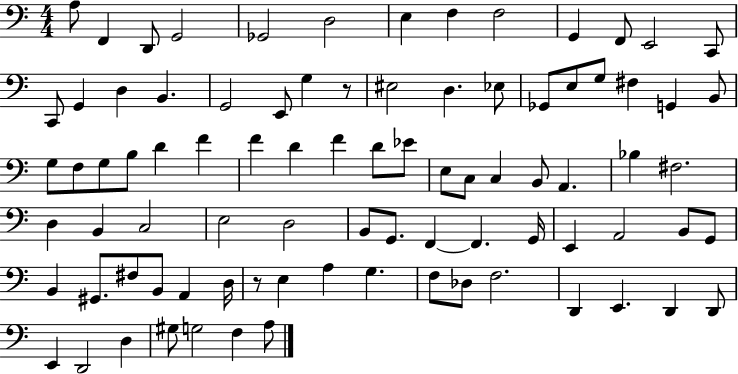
X:1
T:
M:4/4
L:1/8
K:C clef=bass
A, F,,2 D,, G,,4 | _G,,4 D,4 | E,2 F,2 F,4 | G,,2 F,, E,,4 C,, |
C,, G,,2 D,2 B,,3 | G,,4 E,, G,2 z | ^E,4 D,3 _E, | _G,, E, =G, ^F,2 =G,,2 B,, |
G, F, G, B, D2 F2 | F2 D2 F2 D _E | E, C, C,2 B,, A,,3 | _B,2 ^F,6 |
D,2 B,,2 C,4 | E,4 D,4 | B,, G,,3/2 F,,2- F,,3 G,,/2 | E,,2 A,,4 B,, G,, |
B,,2 ^G,,3/2 ^F, B,, A,,2 D,/2 | z E,2 A,2 G,3 | F, _D, F,6 | D,,2 E,,3 D,,2 D,, |
E,,2 D,,4 D,2 | ^G, =G,4 F,2 A, |]